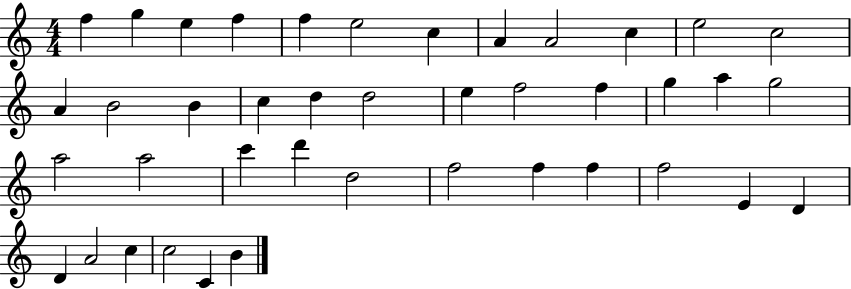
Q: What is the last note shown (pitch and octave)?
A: B4